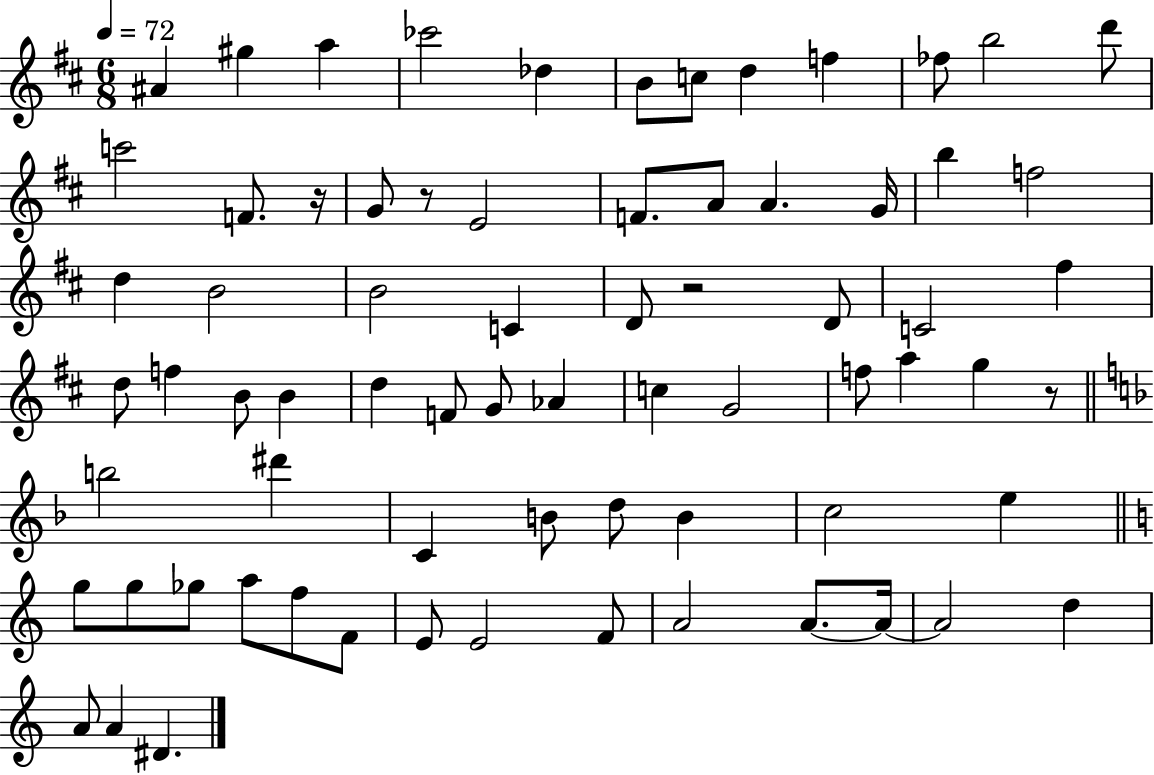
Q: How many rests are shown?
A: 4